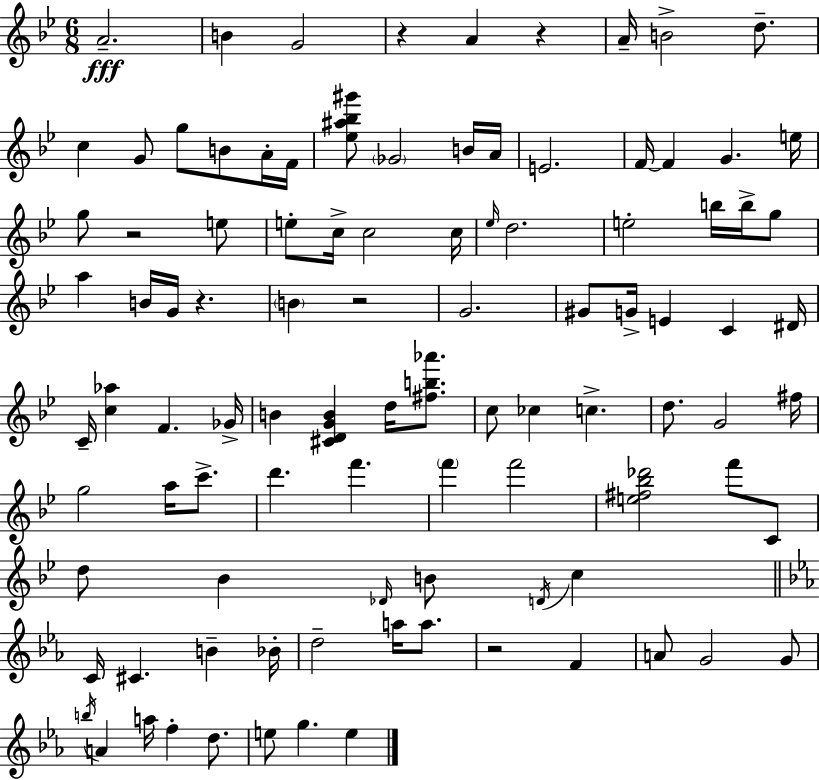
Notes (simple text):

A4/h. B4/q G4/h R/q A4/q R/q A4/s B4/h D5/e. C5/q G4/e G5/e B4/e A4/s F4/s [Eb5,A#5,Bb5,G#6]/e Gb4/h B4/s A4/s E4/h. F4/s F4/q G4/q. E5/s G5/e R/h E5/e E5/e C5/s C5/h C5/s {Eb5/s} D5/h. E5/h B5/s B5/s G5/e A5/q B4/s G4/s R/q. B4/q R/h G4/h. G#4/e G4/s E4/q C4/q D#4/s C4/s [C5,Ab5]/q F4/q. Gb4/s B4/q [C#4,D4,G4,B4]/q D5/s [F#5,B5,Ab6]/e. C5/e Cb5/q C5/q. D5/e. G4/h F#5/s G5/h A5/s C6/e. D6/q. F6/q. F6/q F6/h [E5,F#5,Bb5,Db6]/h F6/e C4/e D5/e Bb4/q {Db4/s} B4/e {D4/s} C5/q C4/s C#4/q. B4/q Bb4/s D5/h A5/s A5/e. R/h F4/q A4/e G4/h G4/e {B5/s} A4/q A5/s F5/q D5/e. E5/e G5/q. E5/q